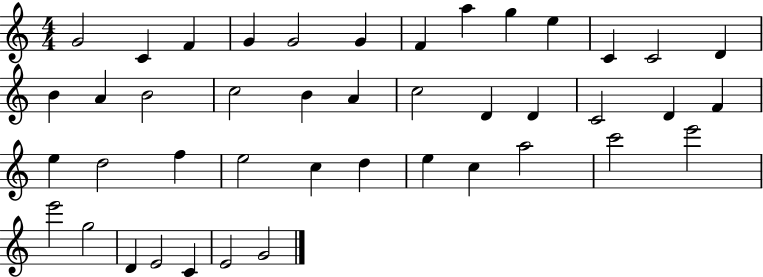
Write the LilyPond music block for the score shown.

{
  \clef treble
  \numericTimeSignature
  \time 4/4
  \key c \major
  g'2 c'4 f'4 | g'4 g'2 g'4 | f'4 a''4 g''4 e''4 | c'4 c'2 d'4 | \break b'4 a'4 b'2 | c''2 b'4 a'4 | c''2 d'4 d'4 | c'2 d'4 f'4 | \break e''4 d''2 f''4 | e''2 c''4 d''4 | e''4 c''4 a''2 | c'''2 e'''2 | \break e'''2 g''2 | d'4 e'2 c'4 | e'2 g'2 | \bar "|."
}